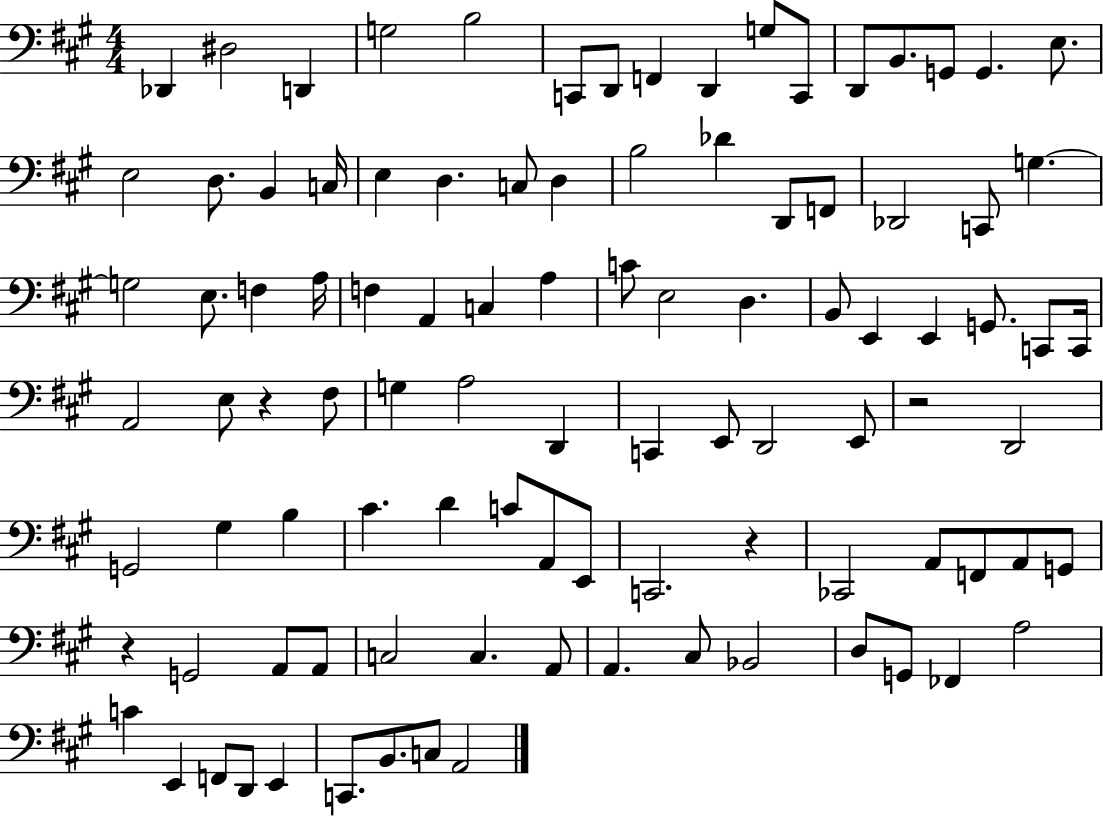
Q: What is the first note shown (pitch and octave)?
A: Db2